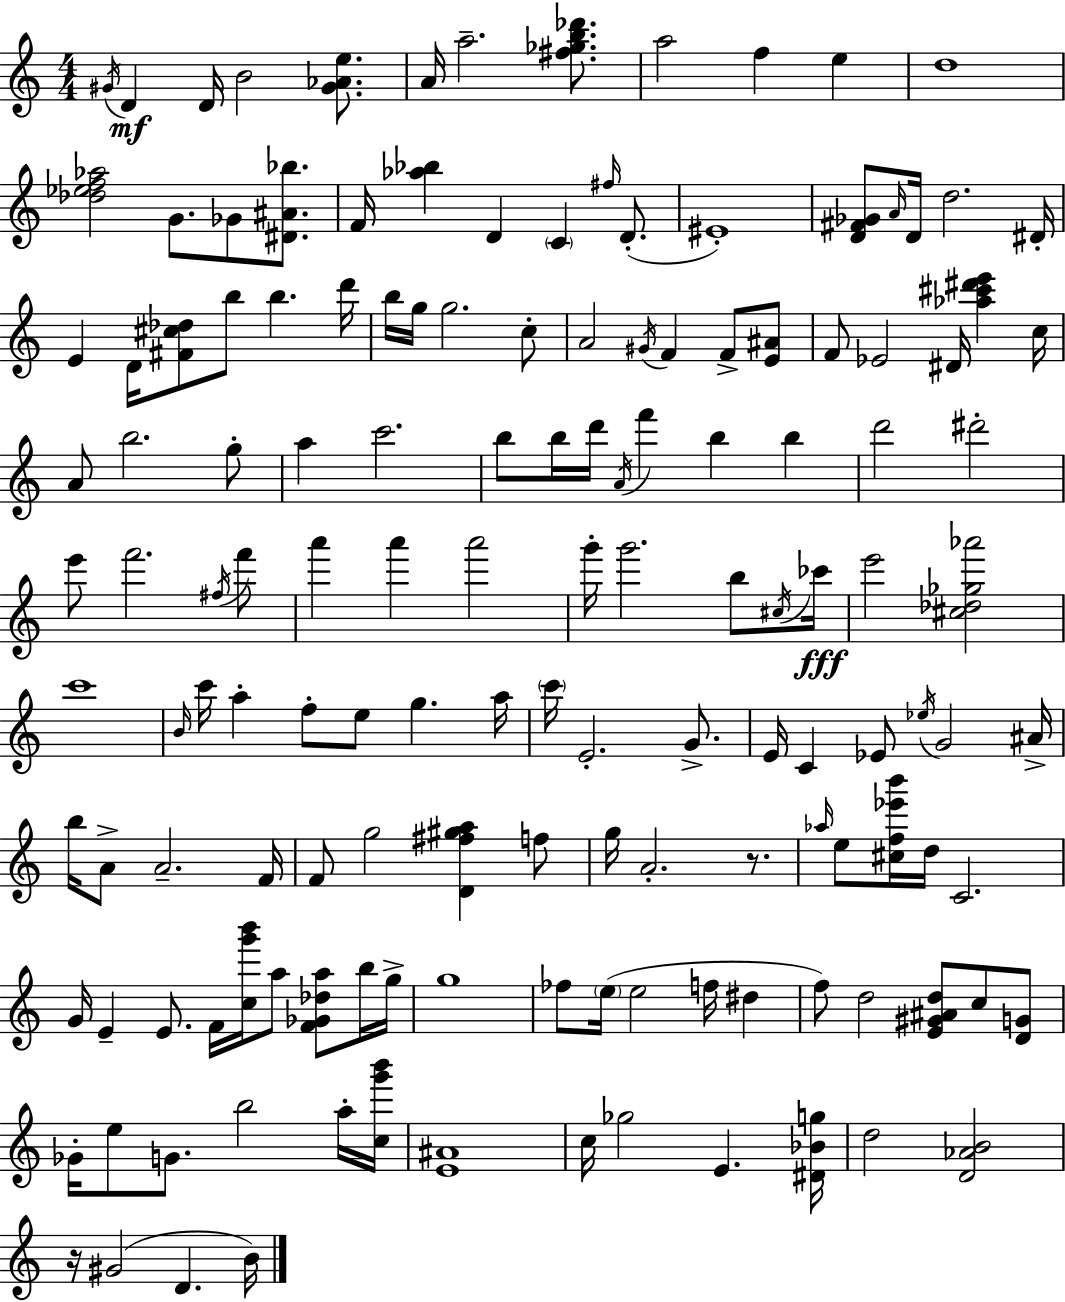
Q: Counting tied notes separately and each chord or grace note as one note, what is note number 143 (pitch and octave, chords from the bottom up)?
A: D4